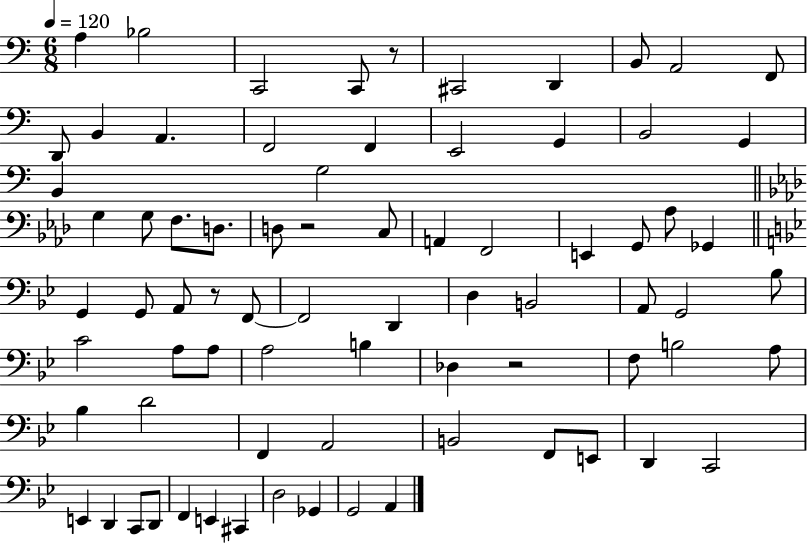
{
  \clef bass
  \numericTimeSignature
  \time 6/8
  \key c \major
  \tempo 4 = 120
  a4 bes2 | c,2 c,8 r8 | cis,2 d,4 | b,8 a,2 f,8 | \break d,8 b,4 a,4. | f,2 f,4 | e,2 g,4 | b,2 g,4 | \break b,4 g2 | \bar "||" \break \key aes \major g4 g8 f8. d8. | d8 r2 c8 | a,4 f,2 | e,4 g,8 aes8 ges,4 | \break \bar "||" \break \key bes \major g,4 g,8 a,8 r8 f,8~ | f,2 d,4 | d4 b,2 | a,8 g,2 bes8 | \break c'2 a8 a8 | a2 b4 | des4 r2 | f8 b2 a8 | \break bes4 d'2 | f,4 a,2 | b,2 f,8 e,8 | d,4 c,2 | \break e,4 d,4 c,8 d,8 | f,4 e,4 cis,4 | d2 ges,4 | g,2 a,4 | \break \bar "|."
}